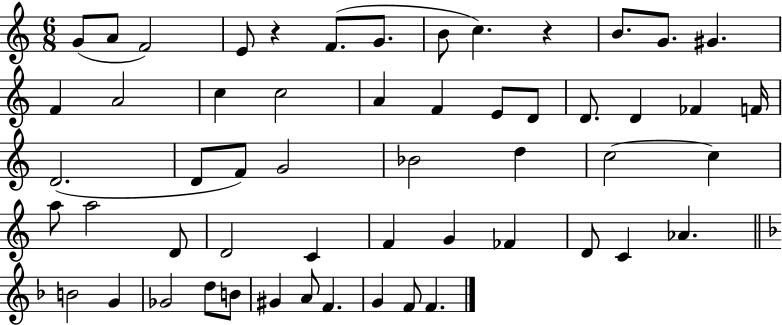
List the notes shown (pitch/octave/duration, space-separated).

G4/e A4/e F4/h E4/e R/q F4/e. G4/e. B4/e C5/q. R/q B4/e. G4/e. G#4/q. F4/q A4/h C5/q C5/h A4/q F4/q E4/e D4/e D4/e. D4/q Fb4/q F4/s D4/h. D4/e F4/e G4/h Bb4/h D5/q C5/h C5/q A5/e A5/h D4/e D4/h C4/q F4/q G4/q Fb4/q D4/e C4/q Ab4/q. B4/h G4/q Gb4/h D5/e B4/e G#4/q A4/e F4/q. G4/q F4/e F4/q.